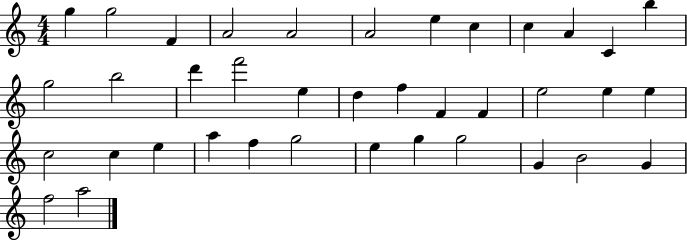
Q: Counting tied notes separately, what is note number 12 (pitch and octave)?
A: B5